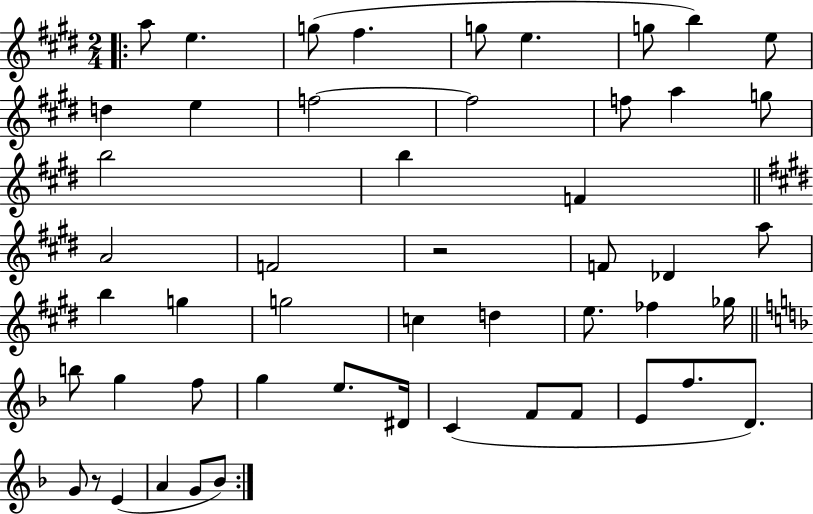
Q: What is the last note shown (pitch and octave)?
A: Bb4